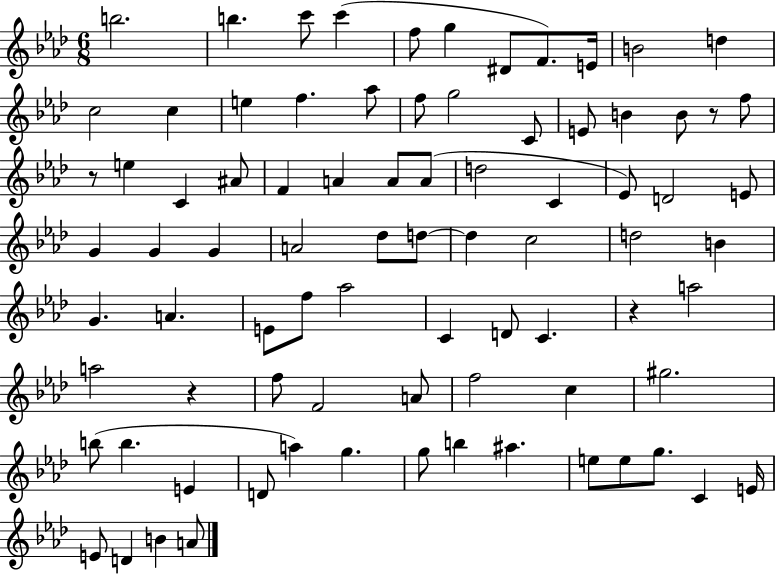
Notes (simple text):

B5/h. B5/q. C6/e C6/q F5/e G5/q D#4/e F4/e. E4/s B4/h D5/q C5/h C5/q E5/q F5/q. Ab5/e F5/e G5/h C4/e E4/e B4/q B4/e R/e F5/e R/e E5/q C4/q A#4/e F4/q A4/q A4/e A4/e D5/h C4/q Eb4/e D4/h E4/e G4/q G4/q G4/q A4/h Db5/e D5/e D5/q C5/h D5/h B4/q G4/q. A4/q. E4/e F5/e Ab5/h C4/q D4/e C4/q. R/q A5/h A5/h R/q F5/e F4/h A4/e F5/h C5/q G#5/h. B5/e B5/q. E4/q D4/e A5/q G5/q. G5/e B5/q A#5/q. E5/e E5/e G5/e. C4/q E4/s E4/e D4/q B4/q A4/e